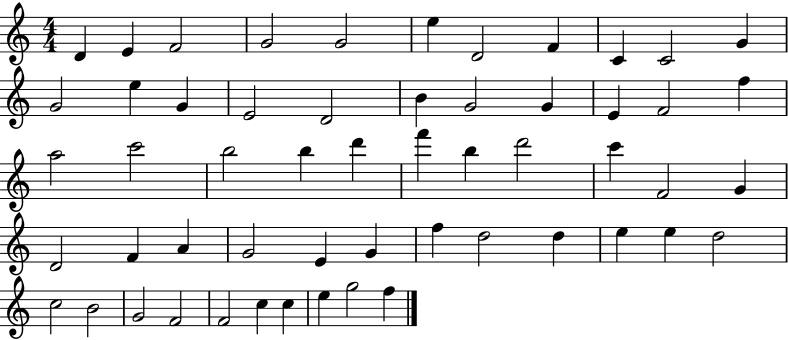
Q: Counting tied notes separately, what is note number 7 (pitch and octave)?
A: D4